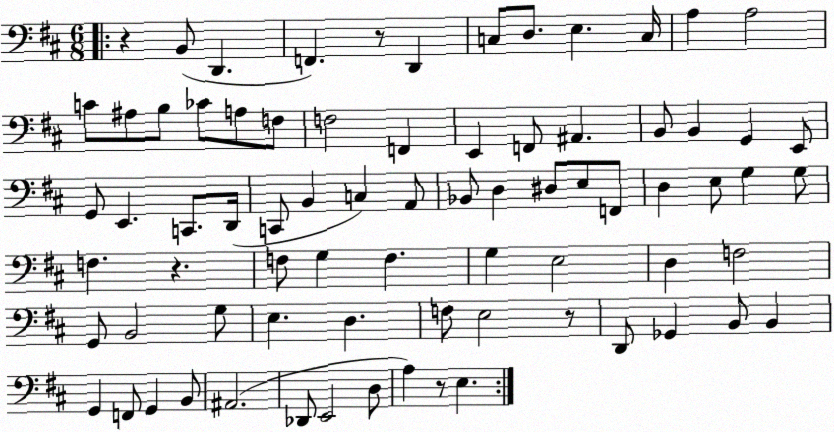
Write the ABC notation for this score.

X:1
T:
M:6/8
L:1/8
K:D clef=bass
|: z2 (B,, D,,3 | =F,,3) z D,,2 | =C, D,3/2 E,3 =C,/2 | A,2 A,4 |
=C ^A, B, _C =A, =F, | =F,4 =F,,2 | E,,2 =F,, ^A,,3 | B,, B,,2 G,,2 E,, |
G,, E,,3 =C,,3/2 (D,,/2 | =C,, B,,2 =C,2) A,, | _B,, D,2 ^D, E, =F,, | D,2 E, G,2 G, |
=F,3 z3 | =F, G,2 =F,3 | G,2 E,4 | D,2 =F,4 |
G,, B,,4 G, | E,3 D,3 | =F, E,4 z | D,, _G,,2 B,, B,,2 |
G,,2 =F,, G,,2 B,, | (^A,,6 | _D,, E,,4 =D, | A,2) z E,3 :|